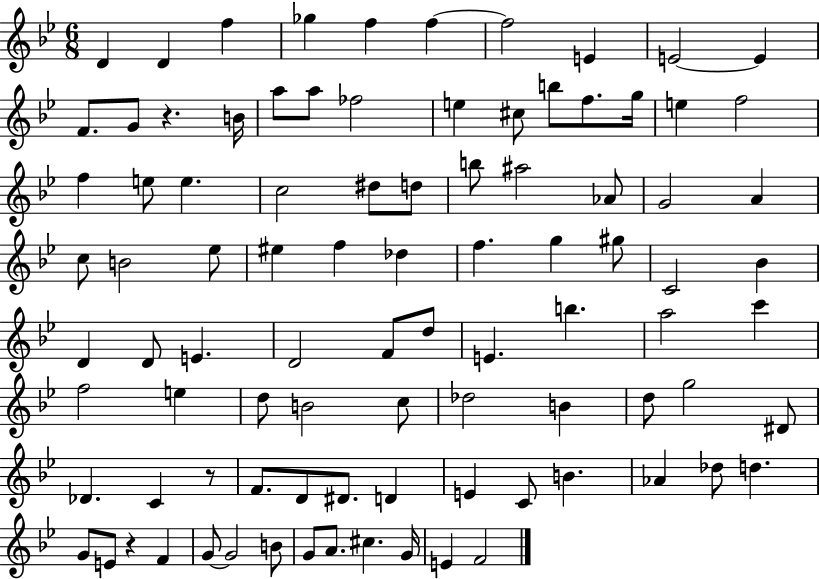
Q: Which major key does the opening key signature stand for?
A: Bb major